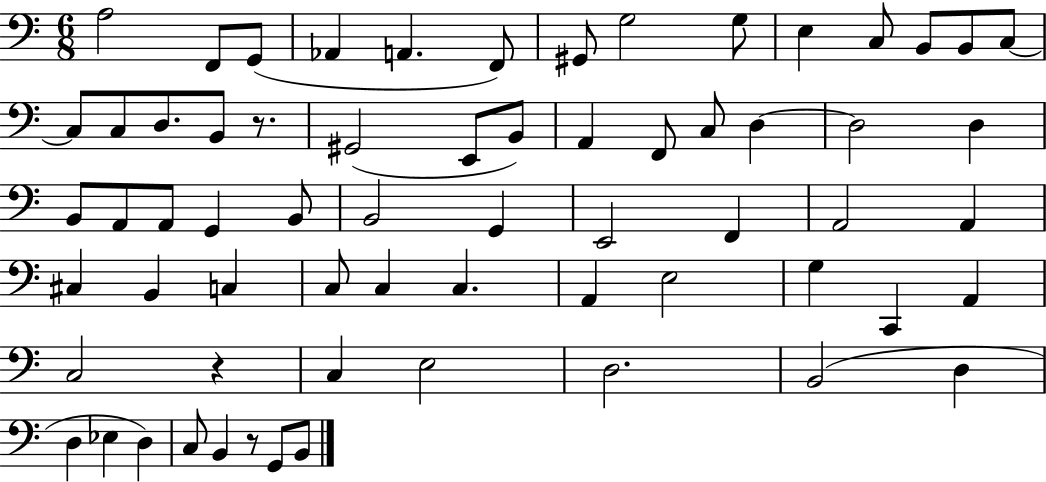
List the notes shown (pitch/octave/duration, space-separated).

A3/h F2/e G2/e Ab2/q A2/q. F2/e G#2/e G3/h G3/e E3/q C3/e B2/e B2/e C3/e C3/e C3/e D3/e. B2/e R/e. G#2/h E2/e B2/e A2/q F2/e C3/e D3/q D3/h D3/q B2/e A2/e A2/e G2/q B2/e B2/h G2/q E2/h F2/q A2/h A2/q C#3/q B2/q C3/q C3/e C3/q C3/q. A2/q E3/h G3/q C2/q A2/q C3/h R/q C3/q E3/h D3/h. B2/h D3/q D3/q Eb3/q D3/q C3/e B2/q R/e G2/e B2/e